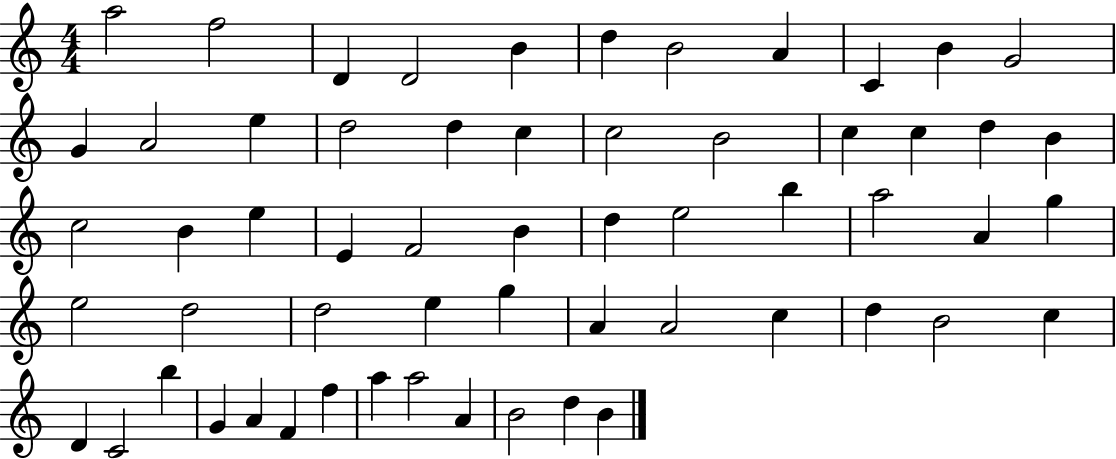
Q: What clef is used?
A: treble